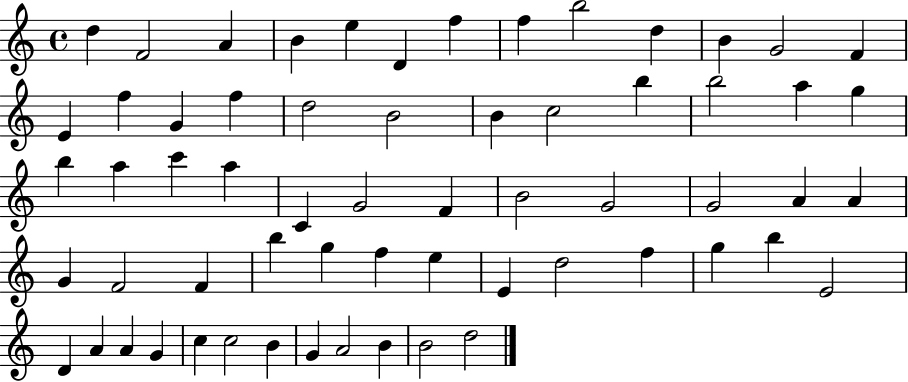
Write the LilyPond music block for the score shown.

{
  \clef treble
  \time 4/4
  \defaultTimeSignature
  \key c \major
  d''4 f'2 a'4 | b'4 e''4 d'4 f''4 | f''4 b''2 d''4 | b'4 g'2 f'4 | \break e'4 f''4 g'4 f''4 | d''2 b'2 | b'4 c''2 b''4 | b''2 a''4 g''4 | \break b''4 a''4 c'''4 a''4 | c'4 g'2 f'4 | b'2 g'2 | g'2 a'4 a'4 | \break g'4 f'2 f'4 | b''4 g''4 f''4 e''4 | e'4 d''2 f''4 | g''4 b''4 e'2 | \break d'4 a'4 a'4 g'4 | c''4 c''2 b'4 | g'4 a'2 b'4 | b'2 d''2 | \break \bar "|."
}